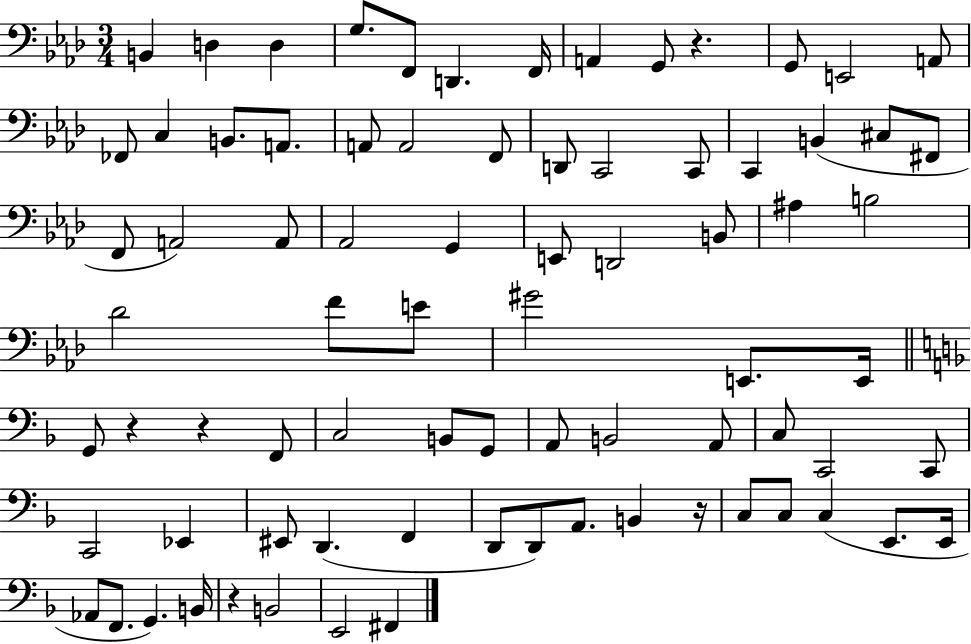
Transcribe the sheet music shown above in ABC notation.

X:1
T:
M:3/4
L:1/8
K:Ab clef=bass
=B,,2 =D,2 =D,2 | G,3/2 F,, =D,,3 F,,/2 | =A,,2 G,, z3 | G,, =E,,4 =A,, |
_F,, C,2 =B,,3/2 =A,,3/2 | =A,, =A,,4 F,, | =D,, C,,4 C,, | C,,2 (=B,,2 ^C, ^F,, |
F,, =A,,4) =A,, | A,,4 G,,2 | =E,, =D,,4 =B,, | ^A,2 =B,4 |
D4 F =E | ^G4 =E,,3/2 =E,,/2 ||
K:F clef=bass
G,, z2 z2 F,, | C,4 =B,, G,, | A,, =B,,4 A,, | C, C,,4 C,, |
C,,4 _E,,2 | ^E,, (D,,3 F,,2 | D,, D,,) A,,3/2 =B,,2 z/2 | C, C, (C,2 E,,3/2 E,,/2 |
_A,, F,,3/2 G,,3) =B,,/2 | z2 =B,,4 | E,,4 ^F,,2 |]